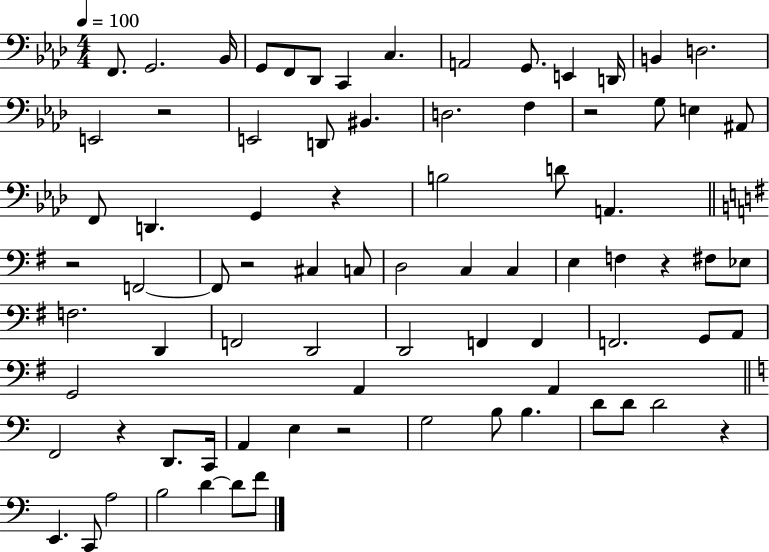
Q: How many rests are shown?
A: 9